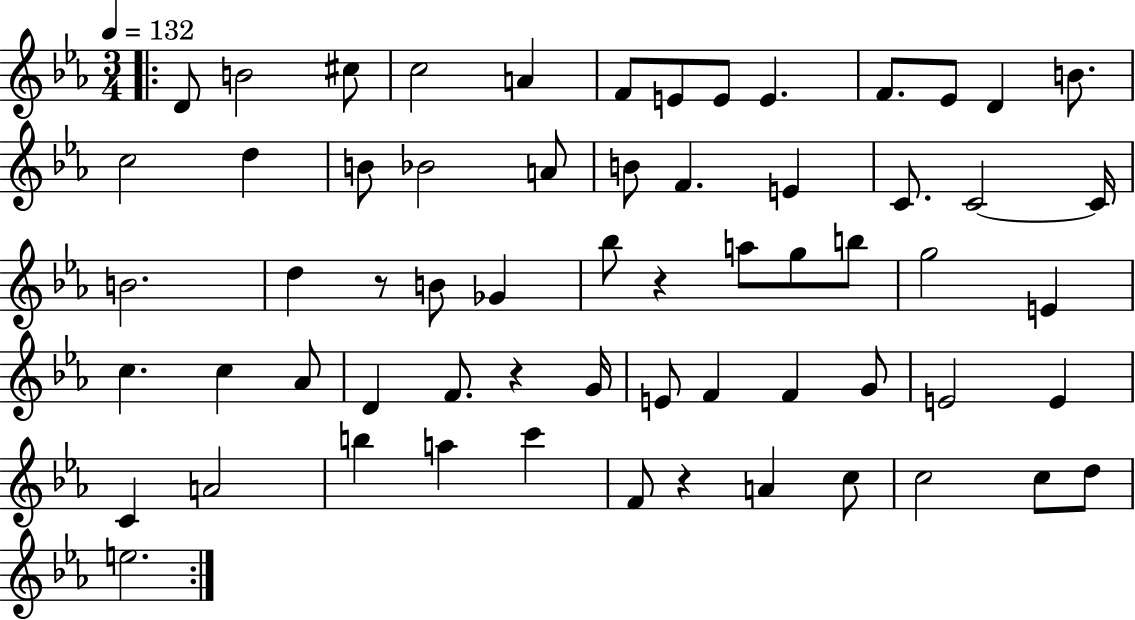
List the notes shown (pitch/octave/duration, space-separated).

D4/e B4/h C#5/e C5/h A4/q F4/e E4/e E4/e E4/q. F4/e. Eb4/e D4/q B4/e. C5/h D5/q B4/e Bb4/h A4/e B4/e F4/q. E4/q C4/e. C4/h C4/s B4/h. D5/q R/e B4/e Gb4/q Bb5/e R/q A5/e G5/e B5/e G5/h E4/q C5/q. C5/q Ab4/e D4/q F4/e. R/q G4/s E4/e F4/q F4/q G4/e E4/h E4/q C4/q A4/h B5/q A5/q C6/q F4/e R/q A4/q C5/e C5/h C5/e D5/e E5/h.